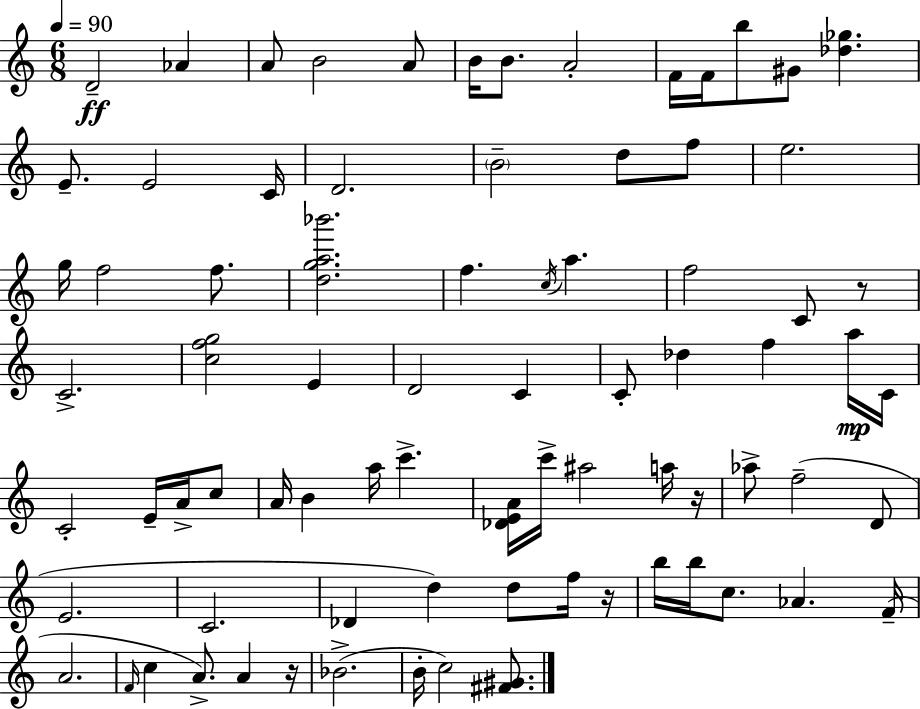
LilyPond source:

{
  \clef treble
  \numericTimeSignature
  \time 6/8
  \key c \major
  \tempo 4 = 90
  d'2--\ff aes'4 | a'8 b'2 a'8 | b'16 b'8. a'2-. | f'16 f'16 b''8 gis'8 <des'' ges''>4. | \break e'8.-- e'2 c'16 | d'2. | \parenthesize b'2-- d''8 f''8 | e''2. | \break g''16 f''2 f''8. | <d'' g'' a'' bes'''>2. | f''4. \acciaccatura { c''16 } a''4. | f''2 c'8 r8 | \break c'2.-> | <c'' f'' g''>2 e'4 | d'2 c'4 | c'8-. des''4 f''4 a''16\mp c'16 | \break c'2-. e'16-- a'16-> c''8 | a'16 b'4 a''16 c'''4.-> | <des' e' a'>16 c'''16-> ais''2 a''16 r16 | aes''8-> f''2--( d'8 | \break e'2. | c'2. | des'4 d''4) d''8 f''16 r16 | b''16 b''16 c''8. aes'4. f'16--( | \break a'2. | \grace { f'16 } c''4 a'8.->) a'4 r16 | bes'2.->( | b'16-. c''2) <fis' gis'>8. | \break \bar "|."
}